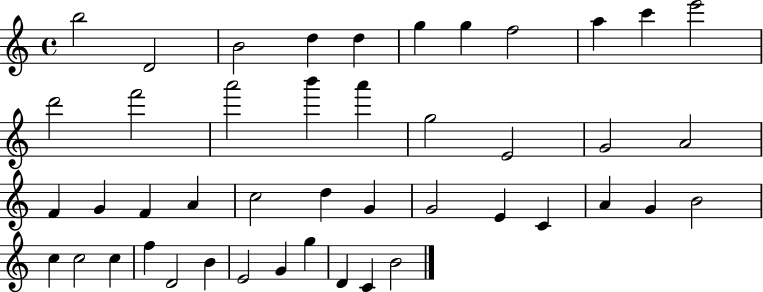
X:1
T:
M:C
L:1/8
K:C
b4 D4 | B4 d2 d2 | g2 g2 f4 | a2 c'2 e'4 |
d'4 f'4 | a'4 b'2 a'2 | g4 E4 | G4 A4 |
F2 G2 F2 A2 | c4 d2 G2 | G4 E2 C2 | A2 G2 B4 |
c2 c4 c2 | f2 D4 B2 | E4 G2 g2 | D2 C2 B4 |]